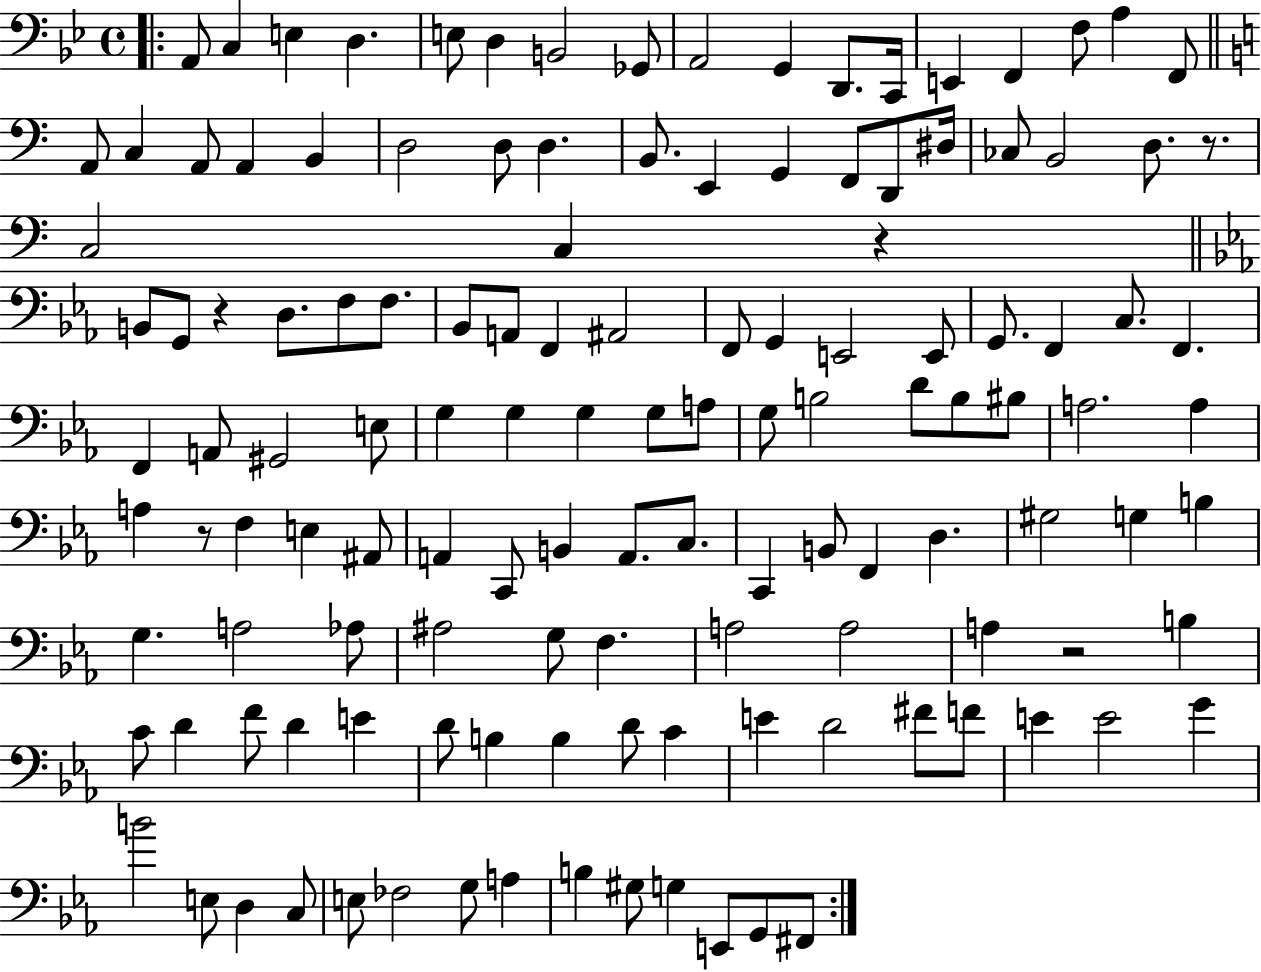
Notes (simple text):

A2/e C3/q E3/q D3/q. E3/e D3/q B2/h Gb2/e A2/h G2/q D2/e. C2/s E2/q F2/q F3/e A3/q F2/e A2/e C3/q A2/e A2/q B2/q D3/h D3/e D3/q. B2/e. E2/q G2/q F2/e D2/e D#3/s Cb3/e B2/h D3/e. R/e. C3/h C3/q R/q B2/e G2/e R/q D3/e. F3/e F3/e. Bb2/e A2/e F2/q A#2/h F2/e G2/q E2/h E2/e G2/e. F2/q C3/e. F2/q. F2/q A2/e G#2/h E3/e G3/q G3/q G3/q G3/e A3/e G3/e B3/h D4/e B3/e B#3/e A3/h. A3/q A3/q R/e F3/q E3/q A#2/e A2/q C2/e B2/q A2/e. C3/e. C2/q B2/e F2/q D3/q. G#3/h G3/q B3/q G3/q. A3/h Ab3/e A#3/h G3/e F3/q. A3/h A3/h A3/q R/h B3/q C4/e D4/q F4/e D4/q E4/q D4/e B3/q B3/q D4/e C4/q E4/q D4/h F#4/e F4/e E4/q E4/h G4/q B4/h E3/e D3/q C3/e E3/e Fb3/h G3/e A3/q B3/q G#3/e G3/q E2/e G2/e F#2/e